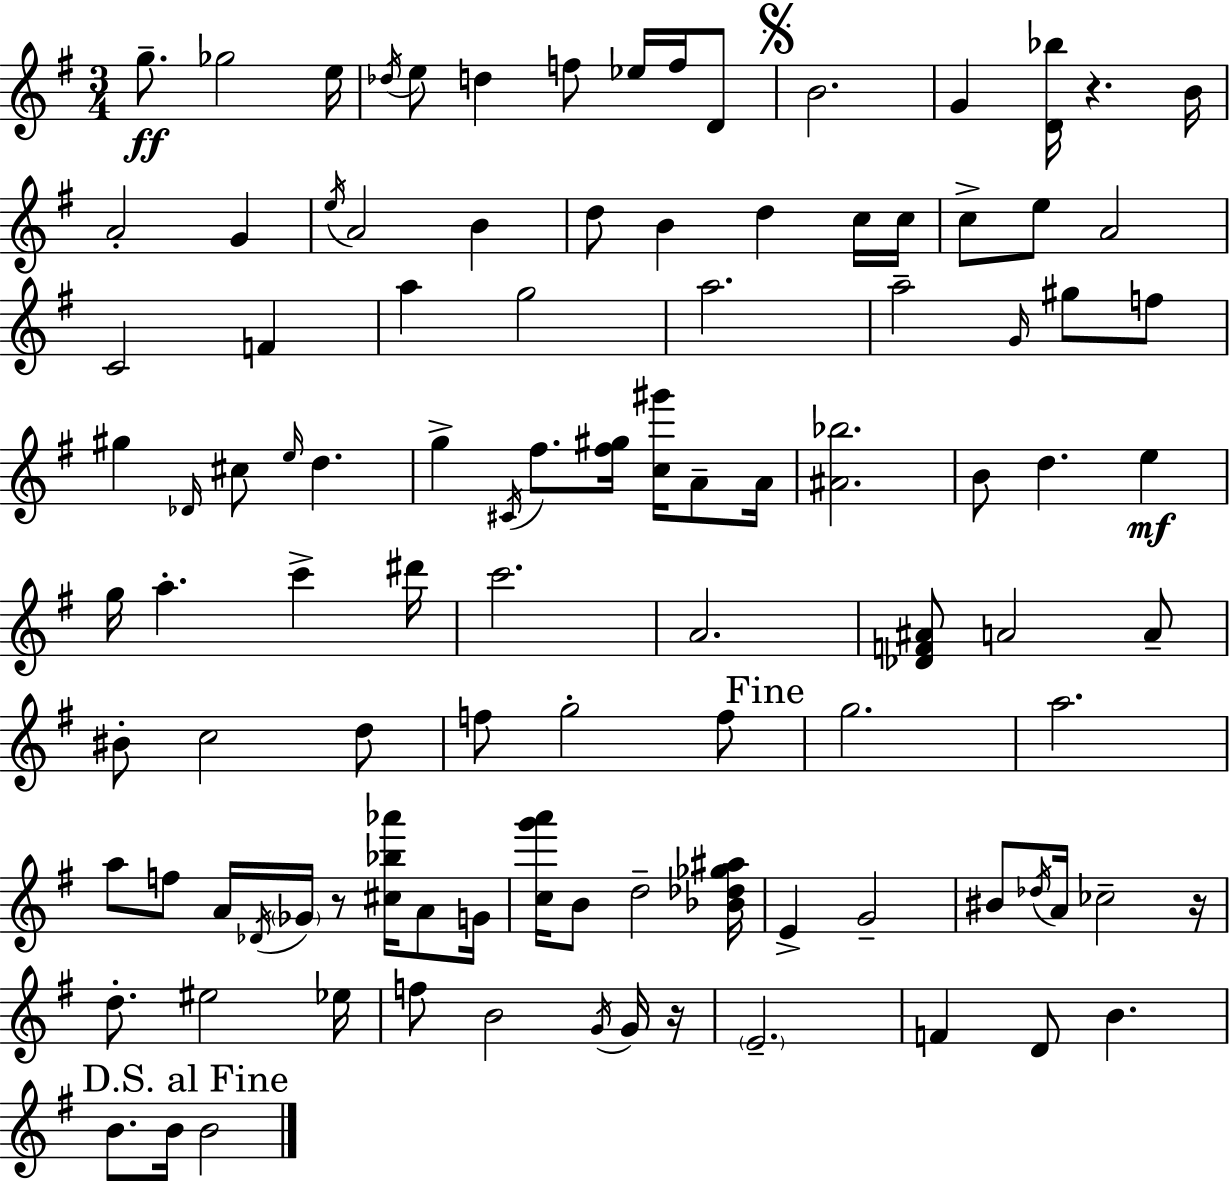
{
  \clef treble
  \numericTimeSignature
  \time 3/4
  \key e \minor
  g''8.--\ff ges''2 e''16 | \acciaccatura { des''16 } e''8 d''4 f''8 ees''16 f''16 d'8 | \mark \markup { \musicglyph "scripts.segno" } b'2. | g'4 <d' bes''>16 r4. b'16 | \break a'2-. g'4 | \acciaccatura { e''16 } a'2 b'4 | d''8 b'4 d''4 c''16 c''16 | c''8-> e''8 a'2 | \break c'2 f'4 | a''4 g''2 | a''2. | a''2-- \grace { g'16 } gis''8 f''8 | \break gis''4 \grace { des'16 } cis''8 \grace { e''16 } d''4. | g''4-> \acciaccatura { cis'16 } fis''8. <fis'' gis''>16 <c'' gis'''>16 a'8-- a'16 | <ais' bes''>2. | b'8 d''4. e''4\mf | \break g''16 a''4.-. c'''4-> dis'''16 | c'''2. | a'2. | <des' f' ais'>8 a'2 a'8-- | \break bis'8-. c''2 d''8 | f''8 g''2-. f''8 | \once \override Score.RehearsalMark.break-visibility = #begin-of-line-invisible \once \override Score.RehearsalMark.self-alignment-X = #RIGHT \mark "Fine" g''2. | a''2. | \break a''8 f''8 a'16 \acciaccatura { des'16 } \parenthesize ges'16 r8 <cis'' bes'' aes'''>16 a'8 g'16 | <c'' g''' a'''>16 b'8 d''2-- <bes' des'' ges'' ais''>16 | e'4-> g'2-- | bis'8 \acciaccatura { des''16 } a'16 ces''2-- r16 | \break d''8.-. eis''2 ees''16 | f''8 b'2 \acciaccatura { g'16 } g'16 r16 | \parenthesize e'2.-- | f'4 d'8 b'4. | \break b'8. b'16 b'2 | \once \override Score.RehearsalMark.break-visibility = #begin-of-line-invisible \once \override Score.RehearsalMark.self-alignment-X = #RIGHT \mark "D.S. al Fine" \bar "|."
}